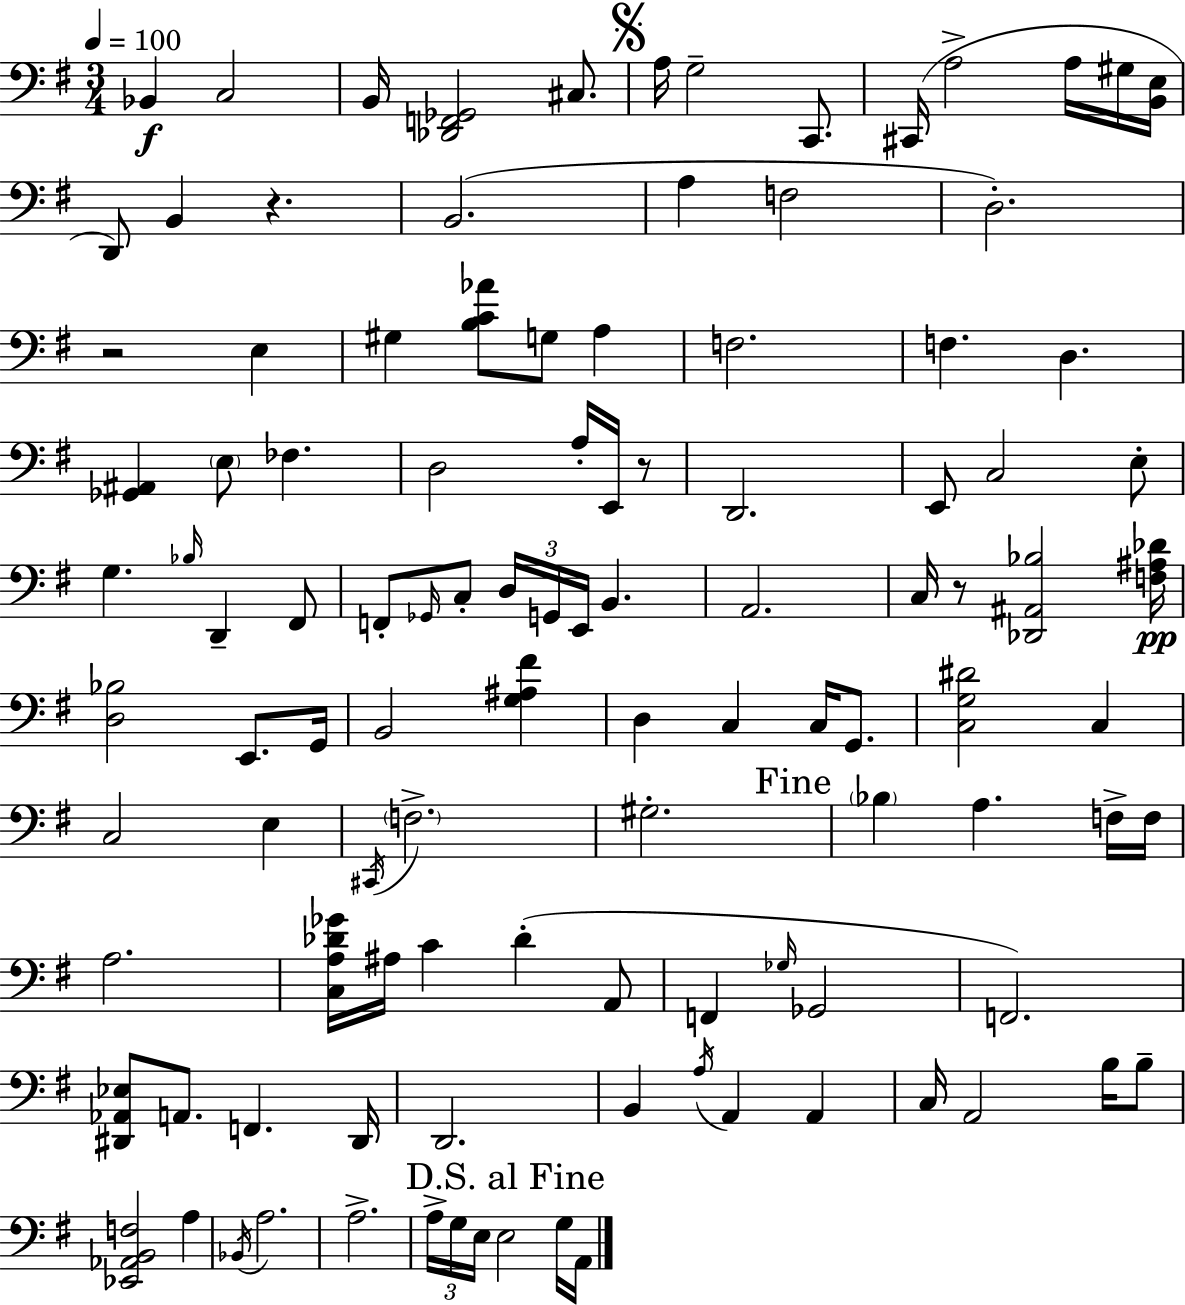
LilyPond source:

{
  \clef bass
  \numericTimeSignature
  \time 3/4
  \key e \minor
  \tempo 4 = 100
  bes,4\f c2 | b,16 <des, f, ges,>2 cis8. | \mark \markup { \musicglyph "scripts.segno" } a16 g2-- c,8. | cis,16( a2-> a16 gis16 <b, e>16 | \break d,8) b,4 r4. | b,2.( | a4 f2 | d2.-.) | \break r2 e4 | gis4 <b c' aes'>8 g8 a4 | f2. | f4. d4. | \break <ges, ais,>4 \parenthesize e8 fes4. | d2 a16-. e,16 r8 | d,2. | e,8 c2 e8-. | \break g4. \grace { bes16 } d,4-- fis,8 | f,8-. \grace { ges,16 } c8-. \tuplet 3/2 { d16 g,16 e,16 } b,4. | a,2. | c16 r8 <des, ais, bes>2 <f ais des'>16\pp | \break <d bes>2 e,8. g,16 | b,2 <g ais fis'>4 | d4 c4 c16 g,8. | <c g dis'>2 c4 | \break c2 e4 | \acciaccatura { cis,16 } \parenthesize f2.-> | gis2.-. | \once \override Score.RehearsalMark.break-visibility = #begin-of-line-invisible \once \override Score.RehearsalMark.self-alignment-X = #RIGHT \mark "Fine" \parenthesize bes4 a4. f16-> f16 | \break a2. | <c a des' ges'>16 ais16 c'4 des'4-.( a,8 | f,4 \grace { ges16 } ges,2 | f,2.) | \break <dis, aes, ees>8 a,8. f,4. dis,16 | d,2. | b,4 \acciaccatura { a16 } a,4 a,4 | c16 a,2 b16 b8-- | \break <ees, aes, b, f>2 a4 | \acciaccatura { bes,16 } a2. | a2.-> | \tuplet 3/2 { a16-> g16 e16 } e2 g16 a,16 | \break \once \override Score.RehearsalMark.break-visibility = #begin-of-line-invisible \once \override Score.RehearsalMark.self-alignment-X = #RIGHT \mark "D.S. al Fine" \bar "|."
}